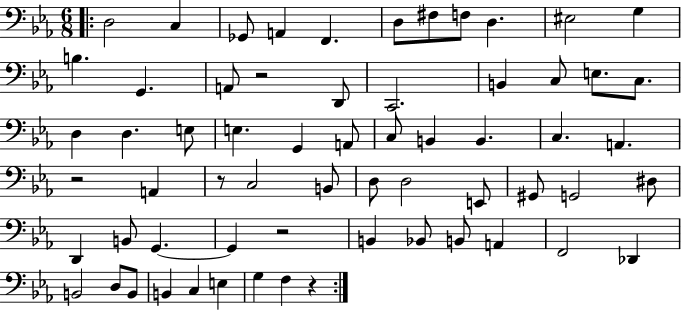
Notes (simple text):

D3/h C3/q Gb2/e A2/q F2/q. D3/e F#3/e F3/e D3/q. E#3/h G3/q B3/q. G2/q. A2/e R/h D2/e C2/h. B2/q C3/e E3/e. C3/e. D3/q D3/q. E3/e E3/q. G2/q A2/e C3/e B2/q B2/q. C3/q. A2/q. R/h A2/q R/e C3/h B2/e D3/e D3/h E2/e G#2/e G2/h D#3/e D2/q B2/e G2/q. G2/q R/h B2/q Bb2/e B2/e A2/q F2/h Db2/q B2/h D3/e B2/e B2/q C3/q E3/q G3/q F3/q R/q